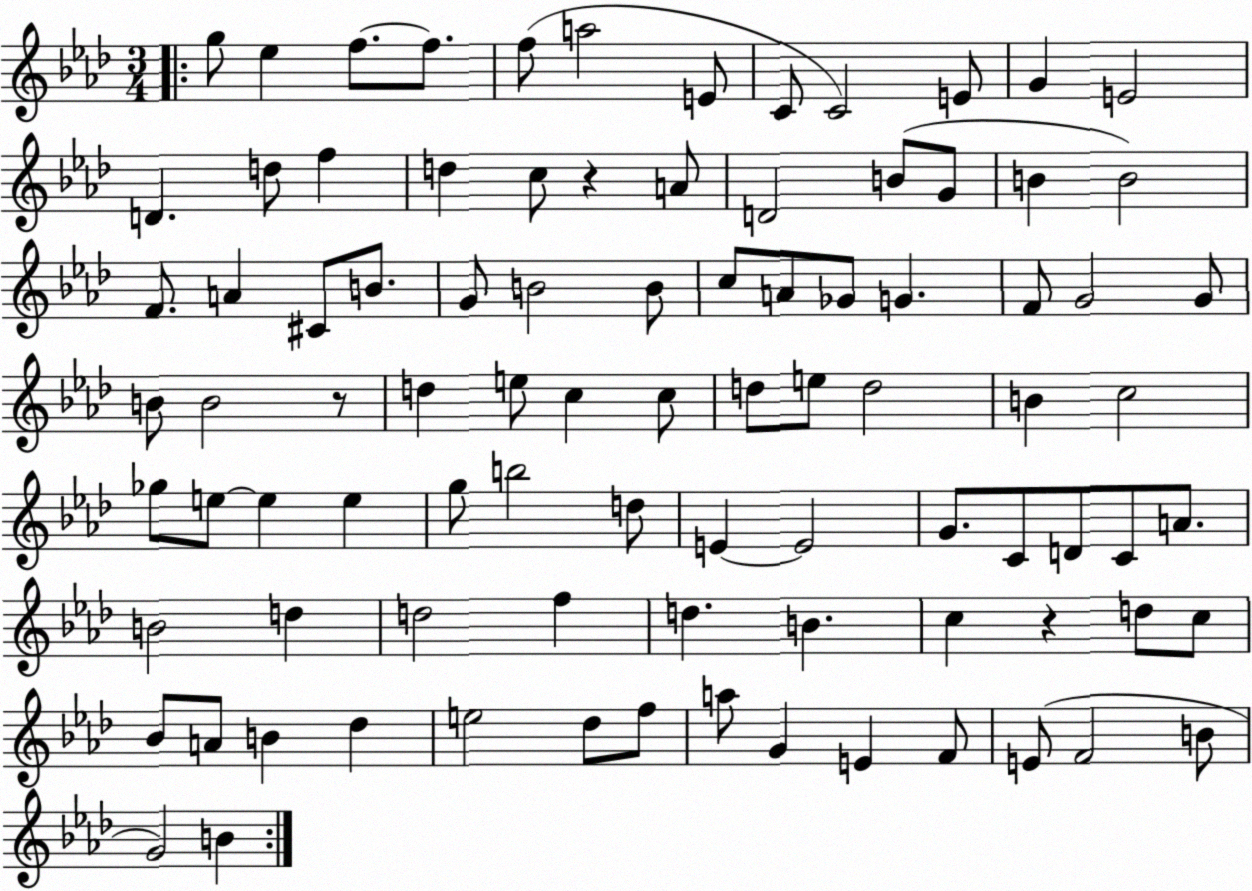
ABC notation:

X:1
T:
M:3/4
L:1/8
K:Ab
|: g e2 f3/2- f3/2 | (f =a4 =E | C C4) =E | G2 =E4 |
=D3 =d f2 | =d2 c z2 =A | =D4 (=B G | =B2 =B4) |
F3/2 =A2 ^C =B3/2 | G =B4 =B | c =A _G =G3 | F G4 G |
=B =B4 z | =d2 =e c2 c | =d =e =d4 | =B2 c4 |
_g =e- =e2 =e2 | g =b4 =d | =E2- =E4 | G3/2 C =D C =A3/2 |
=B4 =d2 | =d4 f2 | =d3 =B3 | c2 z2 =d c |
B =A =B2 d2 | =e4 d f | =a G2 =E2 F | (=E F4 =B |
G4) =B2 :|